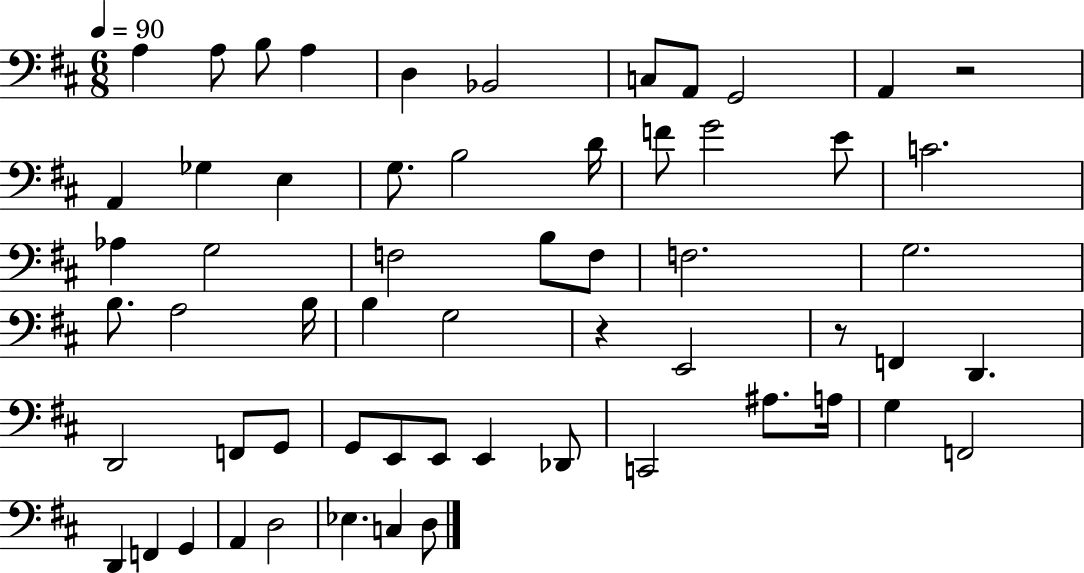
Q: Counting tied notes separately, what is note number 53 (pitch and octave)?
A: D3